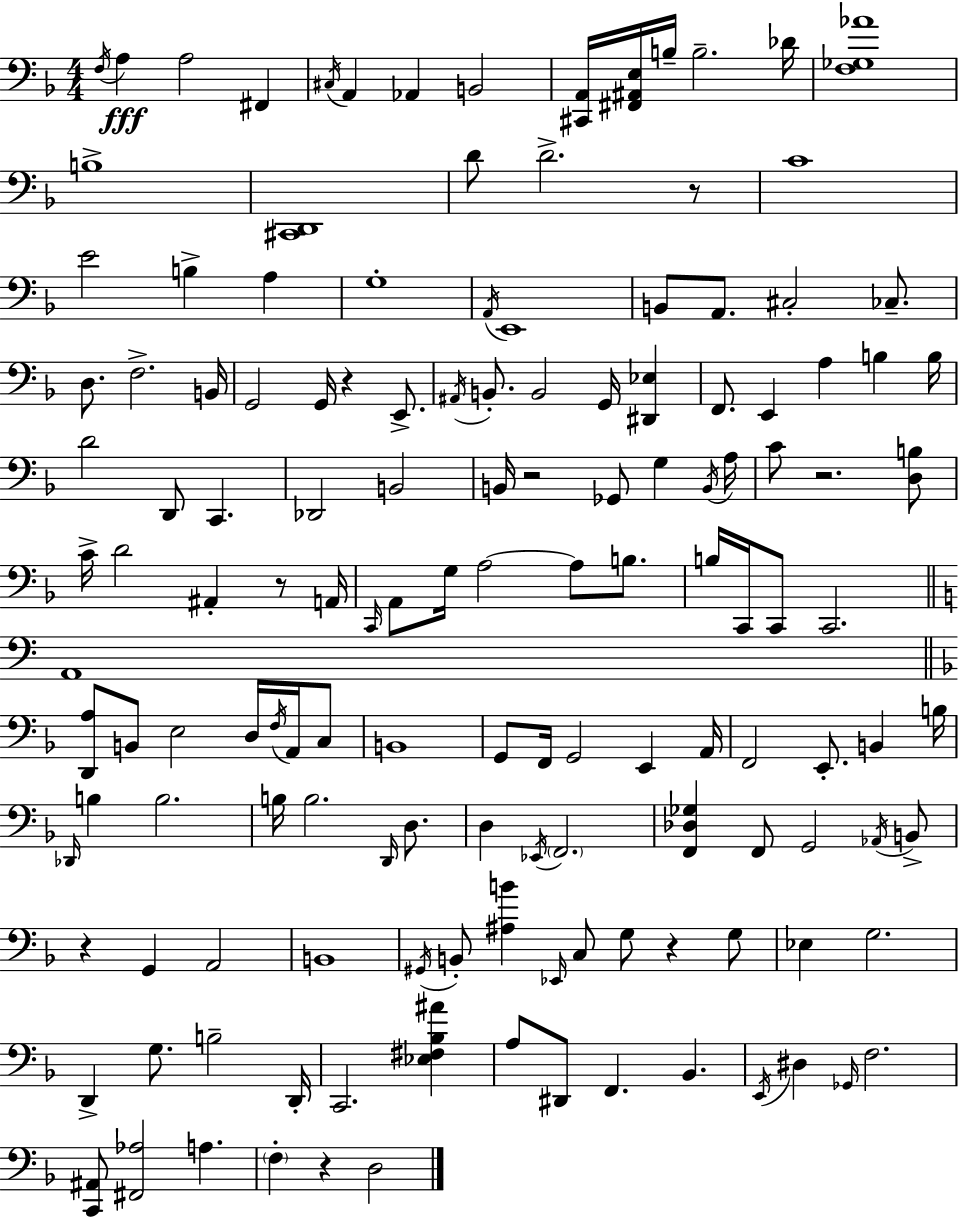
{
  \clef bass
  \numericTimeSignature
  \time 4/4
  \key f \major
  \acciaccatura { f16 }\fff a4 a2 fis,4 | \acciaccatura { cis16 } a,4 aes,4 b,2 | <cis, a,>16 <fis, ais, e>16 b16-- b2.-- des'16 | <f ges aes'>1 | \break b1-> | <cis, d,>1 | d'8 d'2.-> r8 | c'1 | \break e'2 b4-> a4 | g1-. | \acciaccatura { a,16 } e,1 | b,8 a,8. cis2-. ces8.-- | \break d8. f2.-> b,16 | g,2 g,16 r4 e,8.-> | \acciaccatura { ais,16 } b,8.-. b,2 g,16 <dis, ees>4 | f,8. e,4 a4 b4 b16 | \break d'2 d,8 c,4. | des,2 b,2 | b,16 r2 ges,8 g4 \acciaccatura { b,16 } a16 | c'8 r2. <d b>8 | \break c'16-> d'2 ais,4-. r8 a,16 | \grace { c,16 } a,8 g16 a2~ a8 b8. | b16 c,16 c,8 c,2. | \bar "||" \break \key a \minor a,1 | \bar "||" \break \key f \major <d, a>8 b,8 e2 d16 \acciaccatura { f16 } a,16 c8 | b,1 | g,8 f,16 g,2 e,4 a,16 | f,2 e,8.-. b,4 b16 | \break \grace { des,16 } b4 b2. | b16 b2. \grace { d,16 } d8. | d4 \acciaccatura { ees,16 } \parenthesize f,2. | <f, des ges>4 f,8 g,2 \acciaccatura { aes,16 } b,8-> | \break r4 g,4 a,2 | b,1 | \acciaccatura { gis,16 } b,8-. <ais b'>4 \grace { ees,16 } c8 g8 r4 g8 | ees4 g2. | \break d,4-> g8. b2-- d,16-. | c,2. <ees fis bes ais'>4 | a8 dis,8 f,4. bes,4. | \acciaccatura { e,16 } dis4 \grace { ges,16 } f2. | \break <c, ais,>8 <fis, aes>2 a4. | \parenthesize f4-. r4 d2 | \bar "|."
}